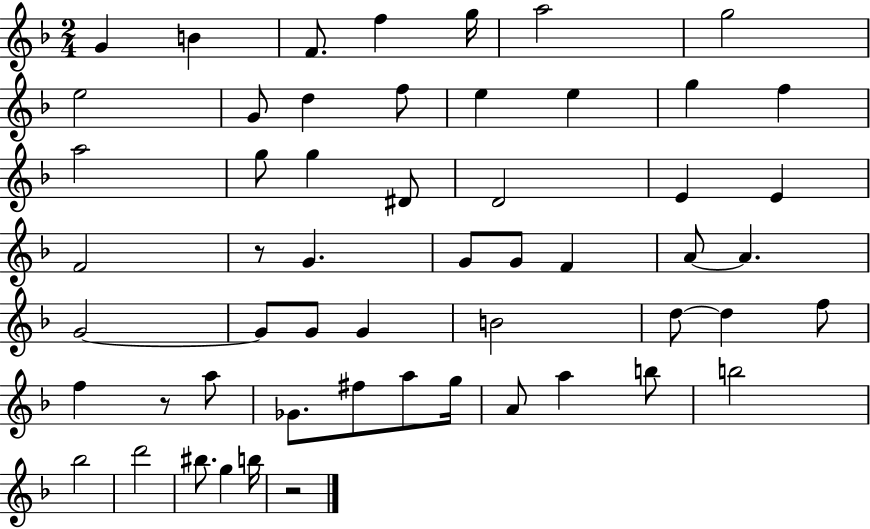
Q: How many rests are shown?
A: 3